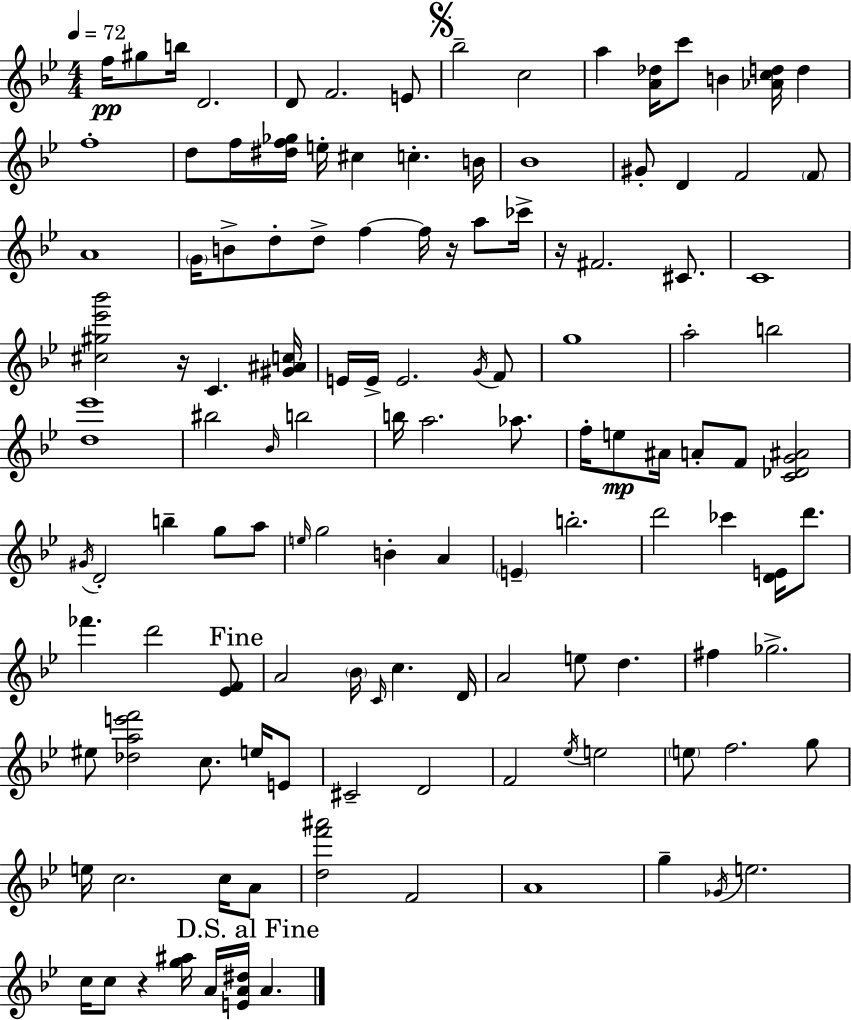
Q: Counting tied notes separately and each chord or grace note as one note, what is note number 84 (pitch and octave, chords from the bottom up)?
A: Bb4